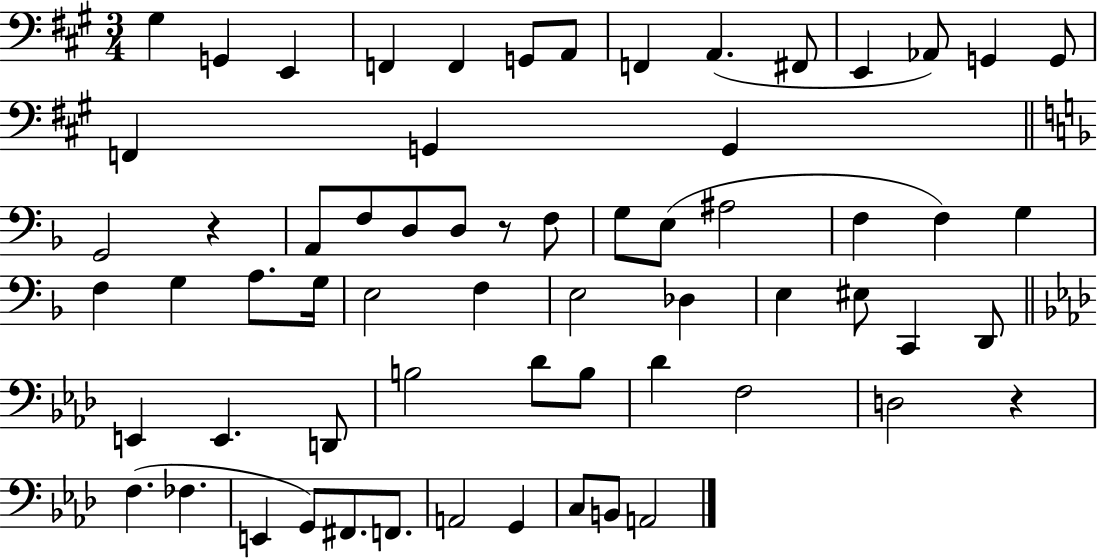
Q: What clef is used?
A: bass